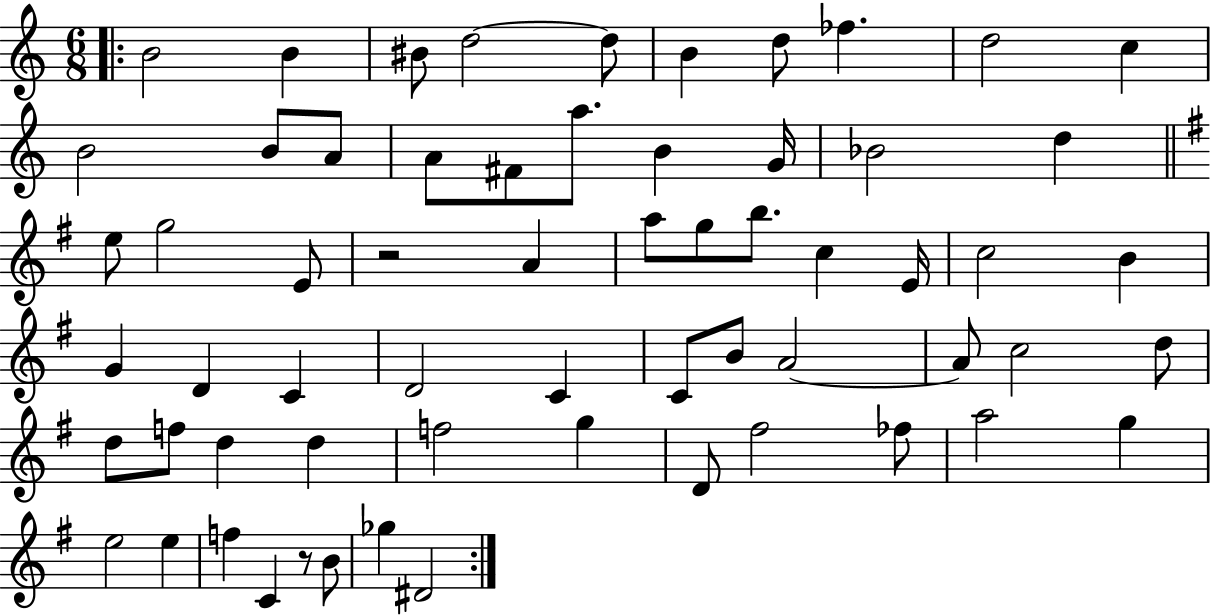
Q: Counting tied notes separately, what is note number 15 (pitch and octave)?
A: F#4